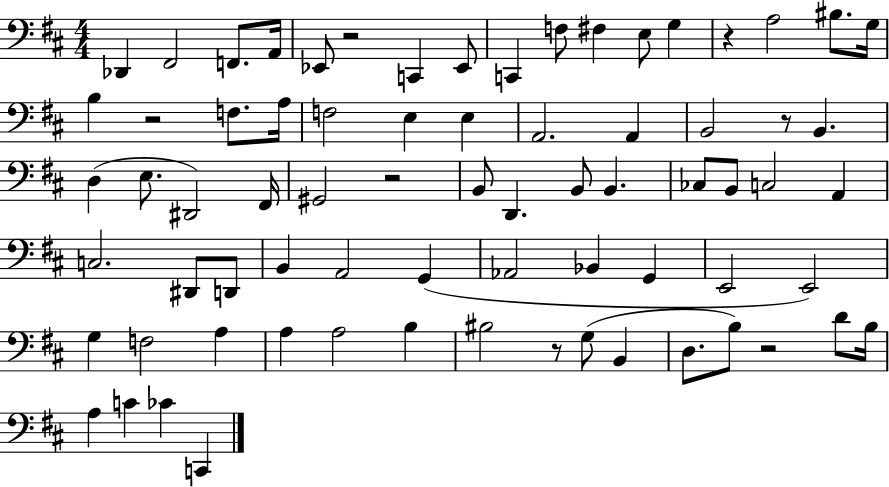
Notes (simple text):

Db2/q F#2/h F2/e. A2/s Eb2/e R/h C2/q Eb2/e C2/q F3/e F#3/q E3/e G3/q R/q A3/h B#3/e. G3/s B3/q R/h F3/e. A3/s F3/h E3/q E3/q A2/h. A2/q B2/h R/e B2/q. D3/q E3/e. D#2/h F#2/s G#2/h R/h B2/e D2/q. B2/e B2/q. Cb3/e B2/e C3/h A2/q C3/h. D#2/e D2/e B2/q A2/h G2/q Ab2/h Bb2/q G2/q E2/h E2/h G3/q F3/h A3/q A3/q A3/h B3/q B#3/h R/e G3/e B2/q D3/e. B3/e R/h D4/e B3/s A3/q C4/q Cb4/q C2/q